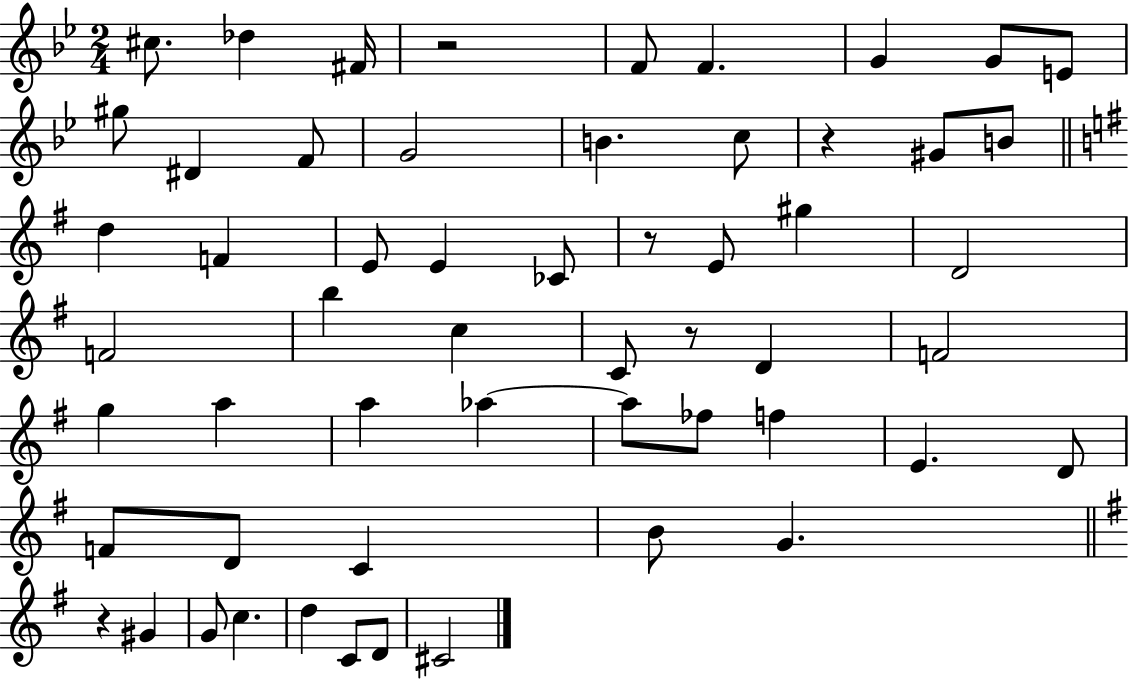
{
  \clef treble
  \numericTimeSignature
  \time 2/4
  \key bes \major
  cis''8. des''4 fis'16 | r2 | f'8 f'4. | g'4 g'8 e'8 | \break gis''8 dis'4 f'8 | g'2 | b'4. c''8 | r4 gis'8 b'8 | \break \bar "||" \break \key g \major d''4 f'4 | e'8 e'4 ces'8 | r8 e'8 gis''4 | d'2 | \break f'2 | b''4 c''4 | c'8 r8 d'4 | f'2 | \break g''4 a''4 | a''4 aes''4~ | aes''8 fes''8 f''4 | e'4. d'8 | \break f'8 d'8 c'4 | b'8 g'4. | \bar "||" \break \key g \major r4 gis'4 | g'8 c''4. | d''4 c'8 d'8 | cis'2 | \break \bar "|."
}